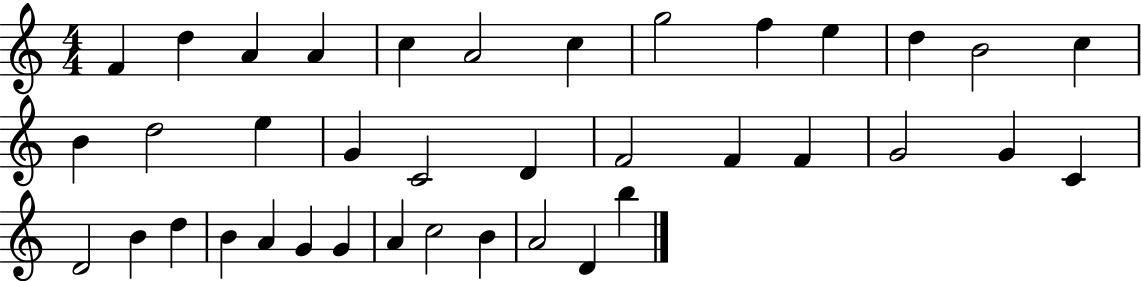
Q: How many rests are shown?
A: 0